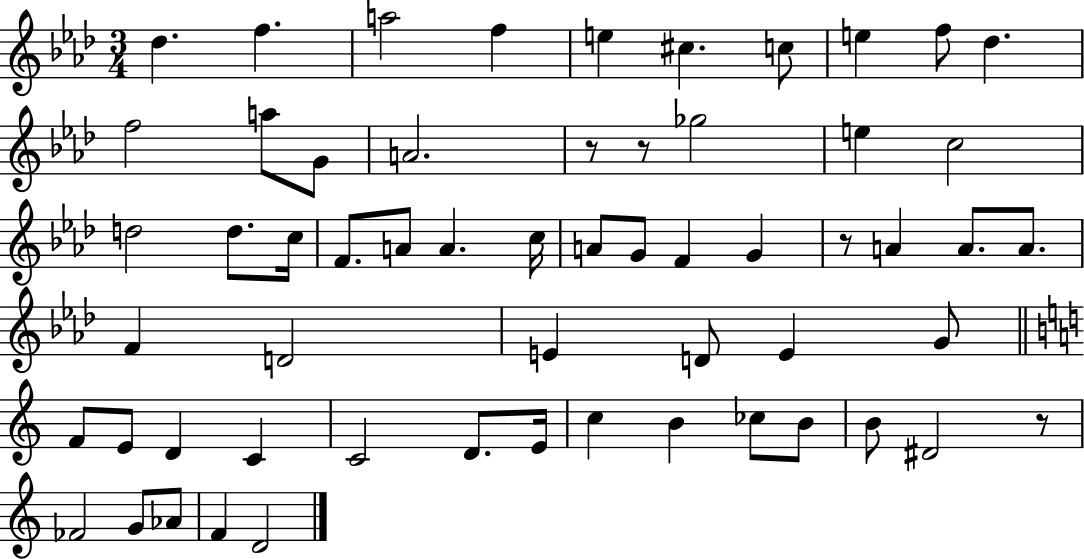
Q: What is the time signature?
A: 3/4